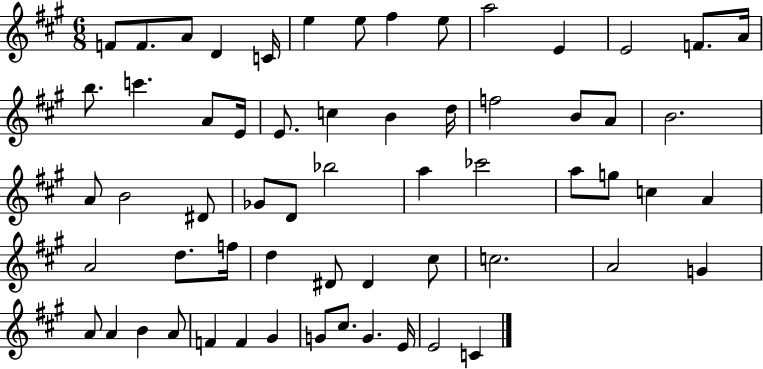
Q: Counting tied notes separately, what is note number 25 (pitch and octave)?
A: A4